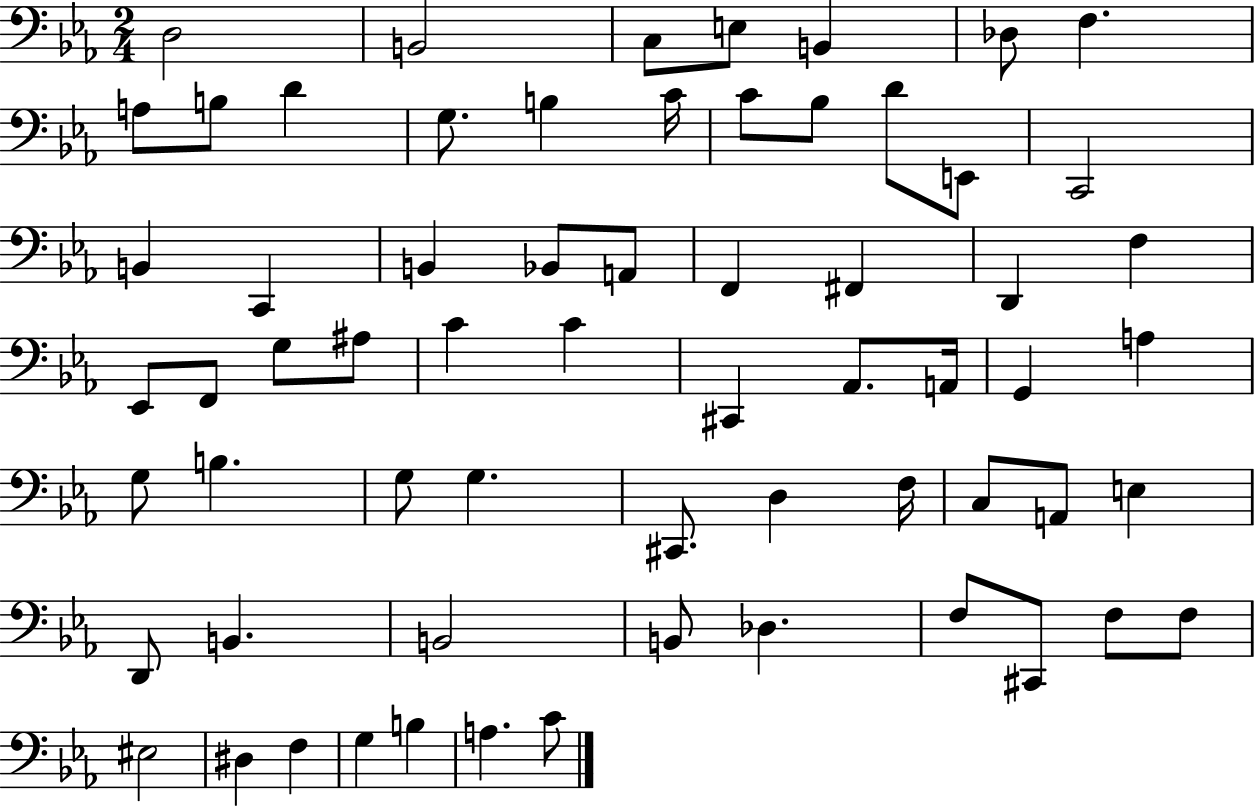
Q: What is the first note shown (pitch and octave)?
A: D3